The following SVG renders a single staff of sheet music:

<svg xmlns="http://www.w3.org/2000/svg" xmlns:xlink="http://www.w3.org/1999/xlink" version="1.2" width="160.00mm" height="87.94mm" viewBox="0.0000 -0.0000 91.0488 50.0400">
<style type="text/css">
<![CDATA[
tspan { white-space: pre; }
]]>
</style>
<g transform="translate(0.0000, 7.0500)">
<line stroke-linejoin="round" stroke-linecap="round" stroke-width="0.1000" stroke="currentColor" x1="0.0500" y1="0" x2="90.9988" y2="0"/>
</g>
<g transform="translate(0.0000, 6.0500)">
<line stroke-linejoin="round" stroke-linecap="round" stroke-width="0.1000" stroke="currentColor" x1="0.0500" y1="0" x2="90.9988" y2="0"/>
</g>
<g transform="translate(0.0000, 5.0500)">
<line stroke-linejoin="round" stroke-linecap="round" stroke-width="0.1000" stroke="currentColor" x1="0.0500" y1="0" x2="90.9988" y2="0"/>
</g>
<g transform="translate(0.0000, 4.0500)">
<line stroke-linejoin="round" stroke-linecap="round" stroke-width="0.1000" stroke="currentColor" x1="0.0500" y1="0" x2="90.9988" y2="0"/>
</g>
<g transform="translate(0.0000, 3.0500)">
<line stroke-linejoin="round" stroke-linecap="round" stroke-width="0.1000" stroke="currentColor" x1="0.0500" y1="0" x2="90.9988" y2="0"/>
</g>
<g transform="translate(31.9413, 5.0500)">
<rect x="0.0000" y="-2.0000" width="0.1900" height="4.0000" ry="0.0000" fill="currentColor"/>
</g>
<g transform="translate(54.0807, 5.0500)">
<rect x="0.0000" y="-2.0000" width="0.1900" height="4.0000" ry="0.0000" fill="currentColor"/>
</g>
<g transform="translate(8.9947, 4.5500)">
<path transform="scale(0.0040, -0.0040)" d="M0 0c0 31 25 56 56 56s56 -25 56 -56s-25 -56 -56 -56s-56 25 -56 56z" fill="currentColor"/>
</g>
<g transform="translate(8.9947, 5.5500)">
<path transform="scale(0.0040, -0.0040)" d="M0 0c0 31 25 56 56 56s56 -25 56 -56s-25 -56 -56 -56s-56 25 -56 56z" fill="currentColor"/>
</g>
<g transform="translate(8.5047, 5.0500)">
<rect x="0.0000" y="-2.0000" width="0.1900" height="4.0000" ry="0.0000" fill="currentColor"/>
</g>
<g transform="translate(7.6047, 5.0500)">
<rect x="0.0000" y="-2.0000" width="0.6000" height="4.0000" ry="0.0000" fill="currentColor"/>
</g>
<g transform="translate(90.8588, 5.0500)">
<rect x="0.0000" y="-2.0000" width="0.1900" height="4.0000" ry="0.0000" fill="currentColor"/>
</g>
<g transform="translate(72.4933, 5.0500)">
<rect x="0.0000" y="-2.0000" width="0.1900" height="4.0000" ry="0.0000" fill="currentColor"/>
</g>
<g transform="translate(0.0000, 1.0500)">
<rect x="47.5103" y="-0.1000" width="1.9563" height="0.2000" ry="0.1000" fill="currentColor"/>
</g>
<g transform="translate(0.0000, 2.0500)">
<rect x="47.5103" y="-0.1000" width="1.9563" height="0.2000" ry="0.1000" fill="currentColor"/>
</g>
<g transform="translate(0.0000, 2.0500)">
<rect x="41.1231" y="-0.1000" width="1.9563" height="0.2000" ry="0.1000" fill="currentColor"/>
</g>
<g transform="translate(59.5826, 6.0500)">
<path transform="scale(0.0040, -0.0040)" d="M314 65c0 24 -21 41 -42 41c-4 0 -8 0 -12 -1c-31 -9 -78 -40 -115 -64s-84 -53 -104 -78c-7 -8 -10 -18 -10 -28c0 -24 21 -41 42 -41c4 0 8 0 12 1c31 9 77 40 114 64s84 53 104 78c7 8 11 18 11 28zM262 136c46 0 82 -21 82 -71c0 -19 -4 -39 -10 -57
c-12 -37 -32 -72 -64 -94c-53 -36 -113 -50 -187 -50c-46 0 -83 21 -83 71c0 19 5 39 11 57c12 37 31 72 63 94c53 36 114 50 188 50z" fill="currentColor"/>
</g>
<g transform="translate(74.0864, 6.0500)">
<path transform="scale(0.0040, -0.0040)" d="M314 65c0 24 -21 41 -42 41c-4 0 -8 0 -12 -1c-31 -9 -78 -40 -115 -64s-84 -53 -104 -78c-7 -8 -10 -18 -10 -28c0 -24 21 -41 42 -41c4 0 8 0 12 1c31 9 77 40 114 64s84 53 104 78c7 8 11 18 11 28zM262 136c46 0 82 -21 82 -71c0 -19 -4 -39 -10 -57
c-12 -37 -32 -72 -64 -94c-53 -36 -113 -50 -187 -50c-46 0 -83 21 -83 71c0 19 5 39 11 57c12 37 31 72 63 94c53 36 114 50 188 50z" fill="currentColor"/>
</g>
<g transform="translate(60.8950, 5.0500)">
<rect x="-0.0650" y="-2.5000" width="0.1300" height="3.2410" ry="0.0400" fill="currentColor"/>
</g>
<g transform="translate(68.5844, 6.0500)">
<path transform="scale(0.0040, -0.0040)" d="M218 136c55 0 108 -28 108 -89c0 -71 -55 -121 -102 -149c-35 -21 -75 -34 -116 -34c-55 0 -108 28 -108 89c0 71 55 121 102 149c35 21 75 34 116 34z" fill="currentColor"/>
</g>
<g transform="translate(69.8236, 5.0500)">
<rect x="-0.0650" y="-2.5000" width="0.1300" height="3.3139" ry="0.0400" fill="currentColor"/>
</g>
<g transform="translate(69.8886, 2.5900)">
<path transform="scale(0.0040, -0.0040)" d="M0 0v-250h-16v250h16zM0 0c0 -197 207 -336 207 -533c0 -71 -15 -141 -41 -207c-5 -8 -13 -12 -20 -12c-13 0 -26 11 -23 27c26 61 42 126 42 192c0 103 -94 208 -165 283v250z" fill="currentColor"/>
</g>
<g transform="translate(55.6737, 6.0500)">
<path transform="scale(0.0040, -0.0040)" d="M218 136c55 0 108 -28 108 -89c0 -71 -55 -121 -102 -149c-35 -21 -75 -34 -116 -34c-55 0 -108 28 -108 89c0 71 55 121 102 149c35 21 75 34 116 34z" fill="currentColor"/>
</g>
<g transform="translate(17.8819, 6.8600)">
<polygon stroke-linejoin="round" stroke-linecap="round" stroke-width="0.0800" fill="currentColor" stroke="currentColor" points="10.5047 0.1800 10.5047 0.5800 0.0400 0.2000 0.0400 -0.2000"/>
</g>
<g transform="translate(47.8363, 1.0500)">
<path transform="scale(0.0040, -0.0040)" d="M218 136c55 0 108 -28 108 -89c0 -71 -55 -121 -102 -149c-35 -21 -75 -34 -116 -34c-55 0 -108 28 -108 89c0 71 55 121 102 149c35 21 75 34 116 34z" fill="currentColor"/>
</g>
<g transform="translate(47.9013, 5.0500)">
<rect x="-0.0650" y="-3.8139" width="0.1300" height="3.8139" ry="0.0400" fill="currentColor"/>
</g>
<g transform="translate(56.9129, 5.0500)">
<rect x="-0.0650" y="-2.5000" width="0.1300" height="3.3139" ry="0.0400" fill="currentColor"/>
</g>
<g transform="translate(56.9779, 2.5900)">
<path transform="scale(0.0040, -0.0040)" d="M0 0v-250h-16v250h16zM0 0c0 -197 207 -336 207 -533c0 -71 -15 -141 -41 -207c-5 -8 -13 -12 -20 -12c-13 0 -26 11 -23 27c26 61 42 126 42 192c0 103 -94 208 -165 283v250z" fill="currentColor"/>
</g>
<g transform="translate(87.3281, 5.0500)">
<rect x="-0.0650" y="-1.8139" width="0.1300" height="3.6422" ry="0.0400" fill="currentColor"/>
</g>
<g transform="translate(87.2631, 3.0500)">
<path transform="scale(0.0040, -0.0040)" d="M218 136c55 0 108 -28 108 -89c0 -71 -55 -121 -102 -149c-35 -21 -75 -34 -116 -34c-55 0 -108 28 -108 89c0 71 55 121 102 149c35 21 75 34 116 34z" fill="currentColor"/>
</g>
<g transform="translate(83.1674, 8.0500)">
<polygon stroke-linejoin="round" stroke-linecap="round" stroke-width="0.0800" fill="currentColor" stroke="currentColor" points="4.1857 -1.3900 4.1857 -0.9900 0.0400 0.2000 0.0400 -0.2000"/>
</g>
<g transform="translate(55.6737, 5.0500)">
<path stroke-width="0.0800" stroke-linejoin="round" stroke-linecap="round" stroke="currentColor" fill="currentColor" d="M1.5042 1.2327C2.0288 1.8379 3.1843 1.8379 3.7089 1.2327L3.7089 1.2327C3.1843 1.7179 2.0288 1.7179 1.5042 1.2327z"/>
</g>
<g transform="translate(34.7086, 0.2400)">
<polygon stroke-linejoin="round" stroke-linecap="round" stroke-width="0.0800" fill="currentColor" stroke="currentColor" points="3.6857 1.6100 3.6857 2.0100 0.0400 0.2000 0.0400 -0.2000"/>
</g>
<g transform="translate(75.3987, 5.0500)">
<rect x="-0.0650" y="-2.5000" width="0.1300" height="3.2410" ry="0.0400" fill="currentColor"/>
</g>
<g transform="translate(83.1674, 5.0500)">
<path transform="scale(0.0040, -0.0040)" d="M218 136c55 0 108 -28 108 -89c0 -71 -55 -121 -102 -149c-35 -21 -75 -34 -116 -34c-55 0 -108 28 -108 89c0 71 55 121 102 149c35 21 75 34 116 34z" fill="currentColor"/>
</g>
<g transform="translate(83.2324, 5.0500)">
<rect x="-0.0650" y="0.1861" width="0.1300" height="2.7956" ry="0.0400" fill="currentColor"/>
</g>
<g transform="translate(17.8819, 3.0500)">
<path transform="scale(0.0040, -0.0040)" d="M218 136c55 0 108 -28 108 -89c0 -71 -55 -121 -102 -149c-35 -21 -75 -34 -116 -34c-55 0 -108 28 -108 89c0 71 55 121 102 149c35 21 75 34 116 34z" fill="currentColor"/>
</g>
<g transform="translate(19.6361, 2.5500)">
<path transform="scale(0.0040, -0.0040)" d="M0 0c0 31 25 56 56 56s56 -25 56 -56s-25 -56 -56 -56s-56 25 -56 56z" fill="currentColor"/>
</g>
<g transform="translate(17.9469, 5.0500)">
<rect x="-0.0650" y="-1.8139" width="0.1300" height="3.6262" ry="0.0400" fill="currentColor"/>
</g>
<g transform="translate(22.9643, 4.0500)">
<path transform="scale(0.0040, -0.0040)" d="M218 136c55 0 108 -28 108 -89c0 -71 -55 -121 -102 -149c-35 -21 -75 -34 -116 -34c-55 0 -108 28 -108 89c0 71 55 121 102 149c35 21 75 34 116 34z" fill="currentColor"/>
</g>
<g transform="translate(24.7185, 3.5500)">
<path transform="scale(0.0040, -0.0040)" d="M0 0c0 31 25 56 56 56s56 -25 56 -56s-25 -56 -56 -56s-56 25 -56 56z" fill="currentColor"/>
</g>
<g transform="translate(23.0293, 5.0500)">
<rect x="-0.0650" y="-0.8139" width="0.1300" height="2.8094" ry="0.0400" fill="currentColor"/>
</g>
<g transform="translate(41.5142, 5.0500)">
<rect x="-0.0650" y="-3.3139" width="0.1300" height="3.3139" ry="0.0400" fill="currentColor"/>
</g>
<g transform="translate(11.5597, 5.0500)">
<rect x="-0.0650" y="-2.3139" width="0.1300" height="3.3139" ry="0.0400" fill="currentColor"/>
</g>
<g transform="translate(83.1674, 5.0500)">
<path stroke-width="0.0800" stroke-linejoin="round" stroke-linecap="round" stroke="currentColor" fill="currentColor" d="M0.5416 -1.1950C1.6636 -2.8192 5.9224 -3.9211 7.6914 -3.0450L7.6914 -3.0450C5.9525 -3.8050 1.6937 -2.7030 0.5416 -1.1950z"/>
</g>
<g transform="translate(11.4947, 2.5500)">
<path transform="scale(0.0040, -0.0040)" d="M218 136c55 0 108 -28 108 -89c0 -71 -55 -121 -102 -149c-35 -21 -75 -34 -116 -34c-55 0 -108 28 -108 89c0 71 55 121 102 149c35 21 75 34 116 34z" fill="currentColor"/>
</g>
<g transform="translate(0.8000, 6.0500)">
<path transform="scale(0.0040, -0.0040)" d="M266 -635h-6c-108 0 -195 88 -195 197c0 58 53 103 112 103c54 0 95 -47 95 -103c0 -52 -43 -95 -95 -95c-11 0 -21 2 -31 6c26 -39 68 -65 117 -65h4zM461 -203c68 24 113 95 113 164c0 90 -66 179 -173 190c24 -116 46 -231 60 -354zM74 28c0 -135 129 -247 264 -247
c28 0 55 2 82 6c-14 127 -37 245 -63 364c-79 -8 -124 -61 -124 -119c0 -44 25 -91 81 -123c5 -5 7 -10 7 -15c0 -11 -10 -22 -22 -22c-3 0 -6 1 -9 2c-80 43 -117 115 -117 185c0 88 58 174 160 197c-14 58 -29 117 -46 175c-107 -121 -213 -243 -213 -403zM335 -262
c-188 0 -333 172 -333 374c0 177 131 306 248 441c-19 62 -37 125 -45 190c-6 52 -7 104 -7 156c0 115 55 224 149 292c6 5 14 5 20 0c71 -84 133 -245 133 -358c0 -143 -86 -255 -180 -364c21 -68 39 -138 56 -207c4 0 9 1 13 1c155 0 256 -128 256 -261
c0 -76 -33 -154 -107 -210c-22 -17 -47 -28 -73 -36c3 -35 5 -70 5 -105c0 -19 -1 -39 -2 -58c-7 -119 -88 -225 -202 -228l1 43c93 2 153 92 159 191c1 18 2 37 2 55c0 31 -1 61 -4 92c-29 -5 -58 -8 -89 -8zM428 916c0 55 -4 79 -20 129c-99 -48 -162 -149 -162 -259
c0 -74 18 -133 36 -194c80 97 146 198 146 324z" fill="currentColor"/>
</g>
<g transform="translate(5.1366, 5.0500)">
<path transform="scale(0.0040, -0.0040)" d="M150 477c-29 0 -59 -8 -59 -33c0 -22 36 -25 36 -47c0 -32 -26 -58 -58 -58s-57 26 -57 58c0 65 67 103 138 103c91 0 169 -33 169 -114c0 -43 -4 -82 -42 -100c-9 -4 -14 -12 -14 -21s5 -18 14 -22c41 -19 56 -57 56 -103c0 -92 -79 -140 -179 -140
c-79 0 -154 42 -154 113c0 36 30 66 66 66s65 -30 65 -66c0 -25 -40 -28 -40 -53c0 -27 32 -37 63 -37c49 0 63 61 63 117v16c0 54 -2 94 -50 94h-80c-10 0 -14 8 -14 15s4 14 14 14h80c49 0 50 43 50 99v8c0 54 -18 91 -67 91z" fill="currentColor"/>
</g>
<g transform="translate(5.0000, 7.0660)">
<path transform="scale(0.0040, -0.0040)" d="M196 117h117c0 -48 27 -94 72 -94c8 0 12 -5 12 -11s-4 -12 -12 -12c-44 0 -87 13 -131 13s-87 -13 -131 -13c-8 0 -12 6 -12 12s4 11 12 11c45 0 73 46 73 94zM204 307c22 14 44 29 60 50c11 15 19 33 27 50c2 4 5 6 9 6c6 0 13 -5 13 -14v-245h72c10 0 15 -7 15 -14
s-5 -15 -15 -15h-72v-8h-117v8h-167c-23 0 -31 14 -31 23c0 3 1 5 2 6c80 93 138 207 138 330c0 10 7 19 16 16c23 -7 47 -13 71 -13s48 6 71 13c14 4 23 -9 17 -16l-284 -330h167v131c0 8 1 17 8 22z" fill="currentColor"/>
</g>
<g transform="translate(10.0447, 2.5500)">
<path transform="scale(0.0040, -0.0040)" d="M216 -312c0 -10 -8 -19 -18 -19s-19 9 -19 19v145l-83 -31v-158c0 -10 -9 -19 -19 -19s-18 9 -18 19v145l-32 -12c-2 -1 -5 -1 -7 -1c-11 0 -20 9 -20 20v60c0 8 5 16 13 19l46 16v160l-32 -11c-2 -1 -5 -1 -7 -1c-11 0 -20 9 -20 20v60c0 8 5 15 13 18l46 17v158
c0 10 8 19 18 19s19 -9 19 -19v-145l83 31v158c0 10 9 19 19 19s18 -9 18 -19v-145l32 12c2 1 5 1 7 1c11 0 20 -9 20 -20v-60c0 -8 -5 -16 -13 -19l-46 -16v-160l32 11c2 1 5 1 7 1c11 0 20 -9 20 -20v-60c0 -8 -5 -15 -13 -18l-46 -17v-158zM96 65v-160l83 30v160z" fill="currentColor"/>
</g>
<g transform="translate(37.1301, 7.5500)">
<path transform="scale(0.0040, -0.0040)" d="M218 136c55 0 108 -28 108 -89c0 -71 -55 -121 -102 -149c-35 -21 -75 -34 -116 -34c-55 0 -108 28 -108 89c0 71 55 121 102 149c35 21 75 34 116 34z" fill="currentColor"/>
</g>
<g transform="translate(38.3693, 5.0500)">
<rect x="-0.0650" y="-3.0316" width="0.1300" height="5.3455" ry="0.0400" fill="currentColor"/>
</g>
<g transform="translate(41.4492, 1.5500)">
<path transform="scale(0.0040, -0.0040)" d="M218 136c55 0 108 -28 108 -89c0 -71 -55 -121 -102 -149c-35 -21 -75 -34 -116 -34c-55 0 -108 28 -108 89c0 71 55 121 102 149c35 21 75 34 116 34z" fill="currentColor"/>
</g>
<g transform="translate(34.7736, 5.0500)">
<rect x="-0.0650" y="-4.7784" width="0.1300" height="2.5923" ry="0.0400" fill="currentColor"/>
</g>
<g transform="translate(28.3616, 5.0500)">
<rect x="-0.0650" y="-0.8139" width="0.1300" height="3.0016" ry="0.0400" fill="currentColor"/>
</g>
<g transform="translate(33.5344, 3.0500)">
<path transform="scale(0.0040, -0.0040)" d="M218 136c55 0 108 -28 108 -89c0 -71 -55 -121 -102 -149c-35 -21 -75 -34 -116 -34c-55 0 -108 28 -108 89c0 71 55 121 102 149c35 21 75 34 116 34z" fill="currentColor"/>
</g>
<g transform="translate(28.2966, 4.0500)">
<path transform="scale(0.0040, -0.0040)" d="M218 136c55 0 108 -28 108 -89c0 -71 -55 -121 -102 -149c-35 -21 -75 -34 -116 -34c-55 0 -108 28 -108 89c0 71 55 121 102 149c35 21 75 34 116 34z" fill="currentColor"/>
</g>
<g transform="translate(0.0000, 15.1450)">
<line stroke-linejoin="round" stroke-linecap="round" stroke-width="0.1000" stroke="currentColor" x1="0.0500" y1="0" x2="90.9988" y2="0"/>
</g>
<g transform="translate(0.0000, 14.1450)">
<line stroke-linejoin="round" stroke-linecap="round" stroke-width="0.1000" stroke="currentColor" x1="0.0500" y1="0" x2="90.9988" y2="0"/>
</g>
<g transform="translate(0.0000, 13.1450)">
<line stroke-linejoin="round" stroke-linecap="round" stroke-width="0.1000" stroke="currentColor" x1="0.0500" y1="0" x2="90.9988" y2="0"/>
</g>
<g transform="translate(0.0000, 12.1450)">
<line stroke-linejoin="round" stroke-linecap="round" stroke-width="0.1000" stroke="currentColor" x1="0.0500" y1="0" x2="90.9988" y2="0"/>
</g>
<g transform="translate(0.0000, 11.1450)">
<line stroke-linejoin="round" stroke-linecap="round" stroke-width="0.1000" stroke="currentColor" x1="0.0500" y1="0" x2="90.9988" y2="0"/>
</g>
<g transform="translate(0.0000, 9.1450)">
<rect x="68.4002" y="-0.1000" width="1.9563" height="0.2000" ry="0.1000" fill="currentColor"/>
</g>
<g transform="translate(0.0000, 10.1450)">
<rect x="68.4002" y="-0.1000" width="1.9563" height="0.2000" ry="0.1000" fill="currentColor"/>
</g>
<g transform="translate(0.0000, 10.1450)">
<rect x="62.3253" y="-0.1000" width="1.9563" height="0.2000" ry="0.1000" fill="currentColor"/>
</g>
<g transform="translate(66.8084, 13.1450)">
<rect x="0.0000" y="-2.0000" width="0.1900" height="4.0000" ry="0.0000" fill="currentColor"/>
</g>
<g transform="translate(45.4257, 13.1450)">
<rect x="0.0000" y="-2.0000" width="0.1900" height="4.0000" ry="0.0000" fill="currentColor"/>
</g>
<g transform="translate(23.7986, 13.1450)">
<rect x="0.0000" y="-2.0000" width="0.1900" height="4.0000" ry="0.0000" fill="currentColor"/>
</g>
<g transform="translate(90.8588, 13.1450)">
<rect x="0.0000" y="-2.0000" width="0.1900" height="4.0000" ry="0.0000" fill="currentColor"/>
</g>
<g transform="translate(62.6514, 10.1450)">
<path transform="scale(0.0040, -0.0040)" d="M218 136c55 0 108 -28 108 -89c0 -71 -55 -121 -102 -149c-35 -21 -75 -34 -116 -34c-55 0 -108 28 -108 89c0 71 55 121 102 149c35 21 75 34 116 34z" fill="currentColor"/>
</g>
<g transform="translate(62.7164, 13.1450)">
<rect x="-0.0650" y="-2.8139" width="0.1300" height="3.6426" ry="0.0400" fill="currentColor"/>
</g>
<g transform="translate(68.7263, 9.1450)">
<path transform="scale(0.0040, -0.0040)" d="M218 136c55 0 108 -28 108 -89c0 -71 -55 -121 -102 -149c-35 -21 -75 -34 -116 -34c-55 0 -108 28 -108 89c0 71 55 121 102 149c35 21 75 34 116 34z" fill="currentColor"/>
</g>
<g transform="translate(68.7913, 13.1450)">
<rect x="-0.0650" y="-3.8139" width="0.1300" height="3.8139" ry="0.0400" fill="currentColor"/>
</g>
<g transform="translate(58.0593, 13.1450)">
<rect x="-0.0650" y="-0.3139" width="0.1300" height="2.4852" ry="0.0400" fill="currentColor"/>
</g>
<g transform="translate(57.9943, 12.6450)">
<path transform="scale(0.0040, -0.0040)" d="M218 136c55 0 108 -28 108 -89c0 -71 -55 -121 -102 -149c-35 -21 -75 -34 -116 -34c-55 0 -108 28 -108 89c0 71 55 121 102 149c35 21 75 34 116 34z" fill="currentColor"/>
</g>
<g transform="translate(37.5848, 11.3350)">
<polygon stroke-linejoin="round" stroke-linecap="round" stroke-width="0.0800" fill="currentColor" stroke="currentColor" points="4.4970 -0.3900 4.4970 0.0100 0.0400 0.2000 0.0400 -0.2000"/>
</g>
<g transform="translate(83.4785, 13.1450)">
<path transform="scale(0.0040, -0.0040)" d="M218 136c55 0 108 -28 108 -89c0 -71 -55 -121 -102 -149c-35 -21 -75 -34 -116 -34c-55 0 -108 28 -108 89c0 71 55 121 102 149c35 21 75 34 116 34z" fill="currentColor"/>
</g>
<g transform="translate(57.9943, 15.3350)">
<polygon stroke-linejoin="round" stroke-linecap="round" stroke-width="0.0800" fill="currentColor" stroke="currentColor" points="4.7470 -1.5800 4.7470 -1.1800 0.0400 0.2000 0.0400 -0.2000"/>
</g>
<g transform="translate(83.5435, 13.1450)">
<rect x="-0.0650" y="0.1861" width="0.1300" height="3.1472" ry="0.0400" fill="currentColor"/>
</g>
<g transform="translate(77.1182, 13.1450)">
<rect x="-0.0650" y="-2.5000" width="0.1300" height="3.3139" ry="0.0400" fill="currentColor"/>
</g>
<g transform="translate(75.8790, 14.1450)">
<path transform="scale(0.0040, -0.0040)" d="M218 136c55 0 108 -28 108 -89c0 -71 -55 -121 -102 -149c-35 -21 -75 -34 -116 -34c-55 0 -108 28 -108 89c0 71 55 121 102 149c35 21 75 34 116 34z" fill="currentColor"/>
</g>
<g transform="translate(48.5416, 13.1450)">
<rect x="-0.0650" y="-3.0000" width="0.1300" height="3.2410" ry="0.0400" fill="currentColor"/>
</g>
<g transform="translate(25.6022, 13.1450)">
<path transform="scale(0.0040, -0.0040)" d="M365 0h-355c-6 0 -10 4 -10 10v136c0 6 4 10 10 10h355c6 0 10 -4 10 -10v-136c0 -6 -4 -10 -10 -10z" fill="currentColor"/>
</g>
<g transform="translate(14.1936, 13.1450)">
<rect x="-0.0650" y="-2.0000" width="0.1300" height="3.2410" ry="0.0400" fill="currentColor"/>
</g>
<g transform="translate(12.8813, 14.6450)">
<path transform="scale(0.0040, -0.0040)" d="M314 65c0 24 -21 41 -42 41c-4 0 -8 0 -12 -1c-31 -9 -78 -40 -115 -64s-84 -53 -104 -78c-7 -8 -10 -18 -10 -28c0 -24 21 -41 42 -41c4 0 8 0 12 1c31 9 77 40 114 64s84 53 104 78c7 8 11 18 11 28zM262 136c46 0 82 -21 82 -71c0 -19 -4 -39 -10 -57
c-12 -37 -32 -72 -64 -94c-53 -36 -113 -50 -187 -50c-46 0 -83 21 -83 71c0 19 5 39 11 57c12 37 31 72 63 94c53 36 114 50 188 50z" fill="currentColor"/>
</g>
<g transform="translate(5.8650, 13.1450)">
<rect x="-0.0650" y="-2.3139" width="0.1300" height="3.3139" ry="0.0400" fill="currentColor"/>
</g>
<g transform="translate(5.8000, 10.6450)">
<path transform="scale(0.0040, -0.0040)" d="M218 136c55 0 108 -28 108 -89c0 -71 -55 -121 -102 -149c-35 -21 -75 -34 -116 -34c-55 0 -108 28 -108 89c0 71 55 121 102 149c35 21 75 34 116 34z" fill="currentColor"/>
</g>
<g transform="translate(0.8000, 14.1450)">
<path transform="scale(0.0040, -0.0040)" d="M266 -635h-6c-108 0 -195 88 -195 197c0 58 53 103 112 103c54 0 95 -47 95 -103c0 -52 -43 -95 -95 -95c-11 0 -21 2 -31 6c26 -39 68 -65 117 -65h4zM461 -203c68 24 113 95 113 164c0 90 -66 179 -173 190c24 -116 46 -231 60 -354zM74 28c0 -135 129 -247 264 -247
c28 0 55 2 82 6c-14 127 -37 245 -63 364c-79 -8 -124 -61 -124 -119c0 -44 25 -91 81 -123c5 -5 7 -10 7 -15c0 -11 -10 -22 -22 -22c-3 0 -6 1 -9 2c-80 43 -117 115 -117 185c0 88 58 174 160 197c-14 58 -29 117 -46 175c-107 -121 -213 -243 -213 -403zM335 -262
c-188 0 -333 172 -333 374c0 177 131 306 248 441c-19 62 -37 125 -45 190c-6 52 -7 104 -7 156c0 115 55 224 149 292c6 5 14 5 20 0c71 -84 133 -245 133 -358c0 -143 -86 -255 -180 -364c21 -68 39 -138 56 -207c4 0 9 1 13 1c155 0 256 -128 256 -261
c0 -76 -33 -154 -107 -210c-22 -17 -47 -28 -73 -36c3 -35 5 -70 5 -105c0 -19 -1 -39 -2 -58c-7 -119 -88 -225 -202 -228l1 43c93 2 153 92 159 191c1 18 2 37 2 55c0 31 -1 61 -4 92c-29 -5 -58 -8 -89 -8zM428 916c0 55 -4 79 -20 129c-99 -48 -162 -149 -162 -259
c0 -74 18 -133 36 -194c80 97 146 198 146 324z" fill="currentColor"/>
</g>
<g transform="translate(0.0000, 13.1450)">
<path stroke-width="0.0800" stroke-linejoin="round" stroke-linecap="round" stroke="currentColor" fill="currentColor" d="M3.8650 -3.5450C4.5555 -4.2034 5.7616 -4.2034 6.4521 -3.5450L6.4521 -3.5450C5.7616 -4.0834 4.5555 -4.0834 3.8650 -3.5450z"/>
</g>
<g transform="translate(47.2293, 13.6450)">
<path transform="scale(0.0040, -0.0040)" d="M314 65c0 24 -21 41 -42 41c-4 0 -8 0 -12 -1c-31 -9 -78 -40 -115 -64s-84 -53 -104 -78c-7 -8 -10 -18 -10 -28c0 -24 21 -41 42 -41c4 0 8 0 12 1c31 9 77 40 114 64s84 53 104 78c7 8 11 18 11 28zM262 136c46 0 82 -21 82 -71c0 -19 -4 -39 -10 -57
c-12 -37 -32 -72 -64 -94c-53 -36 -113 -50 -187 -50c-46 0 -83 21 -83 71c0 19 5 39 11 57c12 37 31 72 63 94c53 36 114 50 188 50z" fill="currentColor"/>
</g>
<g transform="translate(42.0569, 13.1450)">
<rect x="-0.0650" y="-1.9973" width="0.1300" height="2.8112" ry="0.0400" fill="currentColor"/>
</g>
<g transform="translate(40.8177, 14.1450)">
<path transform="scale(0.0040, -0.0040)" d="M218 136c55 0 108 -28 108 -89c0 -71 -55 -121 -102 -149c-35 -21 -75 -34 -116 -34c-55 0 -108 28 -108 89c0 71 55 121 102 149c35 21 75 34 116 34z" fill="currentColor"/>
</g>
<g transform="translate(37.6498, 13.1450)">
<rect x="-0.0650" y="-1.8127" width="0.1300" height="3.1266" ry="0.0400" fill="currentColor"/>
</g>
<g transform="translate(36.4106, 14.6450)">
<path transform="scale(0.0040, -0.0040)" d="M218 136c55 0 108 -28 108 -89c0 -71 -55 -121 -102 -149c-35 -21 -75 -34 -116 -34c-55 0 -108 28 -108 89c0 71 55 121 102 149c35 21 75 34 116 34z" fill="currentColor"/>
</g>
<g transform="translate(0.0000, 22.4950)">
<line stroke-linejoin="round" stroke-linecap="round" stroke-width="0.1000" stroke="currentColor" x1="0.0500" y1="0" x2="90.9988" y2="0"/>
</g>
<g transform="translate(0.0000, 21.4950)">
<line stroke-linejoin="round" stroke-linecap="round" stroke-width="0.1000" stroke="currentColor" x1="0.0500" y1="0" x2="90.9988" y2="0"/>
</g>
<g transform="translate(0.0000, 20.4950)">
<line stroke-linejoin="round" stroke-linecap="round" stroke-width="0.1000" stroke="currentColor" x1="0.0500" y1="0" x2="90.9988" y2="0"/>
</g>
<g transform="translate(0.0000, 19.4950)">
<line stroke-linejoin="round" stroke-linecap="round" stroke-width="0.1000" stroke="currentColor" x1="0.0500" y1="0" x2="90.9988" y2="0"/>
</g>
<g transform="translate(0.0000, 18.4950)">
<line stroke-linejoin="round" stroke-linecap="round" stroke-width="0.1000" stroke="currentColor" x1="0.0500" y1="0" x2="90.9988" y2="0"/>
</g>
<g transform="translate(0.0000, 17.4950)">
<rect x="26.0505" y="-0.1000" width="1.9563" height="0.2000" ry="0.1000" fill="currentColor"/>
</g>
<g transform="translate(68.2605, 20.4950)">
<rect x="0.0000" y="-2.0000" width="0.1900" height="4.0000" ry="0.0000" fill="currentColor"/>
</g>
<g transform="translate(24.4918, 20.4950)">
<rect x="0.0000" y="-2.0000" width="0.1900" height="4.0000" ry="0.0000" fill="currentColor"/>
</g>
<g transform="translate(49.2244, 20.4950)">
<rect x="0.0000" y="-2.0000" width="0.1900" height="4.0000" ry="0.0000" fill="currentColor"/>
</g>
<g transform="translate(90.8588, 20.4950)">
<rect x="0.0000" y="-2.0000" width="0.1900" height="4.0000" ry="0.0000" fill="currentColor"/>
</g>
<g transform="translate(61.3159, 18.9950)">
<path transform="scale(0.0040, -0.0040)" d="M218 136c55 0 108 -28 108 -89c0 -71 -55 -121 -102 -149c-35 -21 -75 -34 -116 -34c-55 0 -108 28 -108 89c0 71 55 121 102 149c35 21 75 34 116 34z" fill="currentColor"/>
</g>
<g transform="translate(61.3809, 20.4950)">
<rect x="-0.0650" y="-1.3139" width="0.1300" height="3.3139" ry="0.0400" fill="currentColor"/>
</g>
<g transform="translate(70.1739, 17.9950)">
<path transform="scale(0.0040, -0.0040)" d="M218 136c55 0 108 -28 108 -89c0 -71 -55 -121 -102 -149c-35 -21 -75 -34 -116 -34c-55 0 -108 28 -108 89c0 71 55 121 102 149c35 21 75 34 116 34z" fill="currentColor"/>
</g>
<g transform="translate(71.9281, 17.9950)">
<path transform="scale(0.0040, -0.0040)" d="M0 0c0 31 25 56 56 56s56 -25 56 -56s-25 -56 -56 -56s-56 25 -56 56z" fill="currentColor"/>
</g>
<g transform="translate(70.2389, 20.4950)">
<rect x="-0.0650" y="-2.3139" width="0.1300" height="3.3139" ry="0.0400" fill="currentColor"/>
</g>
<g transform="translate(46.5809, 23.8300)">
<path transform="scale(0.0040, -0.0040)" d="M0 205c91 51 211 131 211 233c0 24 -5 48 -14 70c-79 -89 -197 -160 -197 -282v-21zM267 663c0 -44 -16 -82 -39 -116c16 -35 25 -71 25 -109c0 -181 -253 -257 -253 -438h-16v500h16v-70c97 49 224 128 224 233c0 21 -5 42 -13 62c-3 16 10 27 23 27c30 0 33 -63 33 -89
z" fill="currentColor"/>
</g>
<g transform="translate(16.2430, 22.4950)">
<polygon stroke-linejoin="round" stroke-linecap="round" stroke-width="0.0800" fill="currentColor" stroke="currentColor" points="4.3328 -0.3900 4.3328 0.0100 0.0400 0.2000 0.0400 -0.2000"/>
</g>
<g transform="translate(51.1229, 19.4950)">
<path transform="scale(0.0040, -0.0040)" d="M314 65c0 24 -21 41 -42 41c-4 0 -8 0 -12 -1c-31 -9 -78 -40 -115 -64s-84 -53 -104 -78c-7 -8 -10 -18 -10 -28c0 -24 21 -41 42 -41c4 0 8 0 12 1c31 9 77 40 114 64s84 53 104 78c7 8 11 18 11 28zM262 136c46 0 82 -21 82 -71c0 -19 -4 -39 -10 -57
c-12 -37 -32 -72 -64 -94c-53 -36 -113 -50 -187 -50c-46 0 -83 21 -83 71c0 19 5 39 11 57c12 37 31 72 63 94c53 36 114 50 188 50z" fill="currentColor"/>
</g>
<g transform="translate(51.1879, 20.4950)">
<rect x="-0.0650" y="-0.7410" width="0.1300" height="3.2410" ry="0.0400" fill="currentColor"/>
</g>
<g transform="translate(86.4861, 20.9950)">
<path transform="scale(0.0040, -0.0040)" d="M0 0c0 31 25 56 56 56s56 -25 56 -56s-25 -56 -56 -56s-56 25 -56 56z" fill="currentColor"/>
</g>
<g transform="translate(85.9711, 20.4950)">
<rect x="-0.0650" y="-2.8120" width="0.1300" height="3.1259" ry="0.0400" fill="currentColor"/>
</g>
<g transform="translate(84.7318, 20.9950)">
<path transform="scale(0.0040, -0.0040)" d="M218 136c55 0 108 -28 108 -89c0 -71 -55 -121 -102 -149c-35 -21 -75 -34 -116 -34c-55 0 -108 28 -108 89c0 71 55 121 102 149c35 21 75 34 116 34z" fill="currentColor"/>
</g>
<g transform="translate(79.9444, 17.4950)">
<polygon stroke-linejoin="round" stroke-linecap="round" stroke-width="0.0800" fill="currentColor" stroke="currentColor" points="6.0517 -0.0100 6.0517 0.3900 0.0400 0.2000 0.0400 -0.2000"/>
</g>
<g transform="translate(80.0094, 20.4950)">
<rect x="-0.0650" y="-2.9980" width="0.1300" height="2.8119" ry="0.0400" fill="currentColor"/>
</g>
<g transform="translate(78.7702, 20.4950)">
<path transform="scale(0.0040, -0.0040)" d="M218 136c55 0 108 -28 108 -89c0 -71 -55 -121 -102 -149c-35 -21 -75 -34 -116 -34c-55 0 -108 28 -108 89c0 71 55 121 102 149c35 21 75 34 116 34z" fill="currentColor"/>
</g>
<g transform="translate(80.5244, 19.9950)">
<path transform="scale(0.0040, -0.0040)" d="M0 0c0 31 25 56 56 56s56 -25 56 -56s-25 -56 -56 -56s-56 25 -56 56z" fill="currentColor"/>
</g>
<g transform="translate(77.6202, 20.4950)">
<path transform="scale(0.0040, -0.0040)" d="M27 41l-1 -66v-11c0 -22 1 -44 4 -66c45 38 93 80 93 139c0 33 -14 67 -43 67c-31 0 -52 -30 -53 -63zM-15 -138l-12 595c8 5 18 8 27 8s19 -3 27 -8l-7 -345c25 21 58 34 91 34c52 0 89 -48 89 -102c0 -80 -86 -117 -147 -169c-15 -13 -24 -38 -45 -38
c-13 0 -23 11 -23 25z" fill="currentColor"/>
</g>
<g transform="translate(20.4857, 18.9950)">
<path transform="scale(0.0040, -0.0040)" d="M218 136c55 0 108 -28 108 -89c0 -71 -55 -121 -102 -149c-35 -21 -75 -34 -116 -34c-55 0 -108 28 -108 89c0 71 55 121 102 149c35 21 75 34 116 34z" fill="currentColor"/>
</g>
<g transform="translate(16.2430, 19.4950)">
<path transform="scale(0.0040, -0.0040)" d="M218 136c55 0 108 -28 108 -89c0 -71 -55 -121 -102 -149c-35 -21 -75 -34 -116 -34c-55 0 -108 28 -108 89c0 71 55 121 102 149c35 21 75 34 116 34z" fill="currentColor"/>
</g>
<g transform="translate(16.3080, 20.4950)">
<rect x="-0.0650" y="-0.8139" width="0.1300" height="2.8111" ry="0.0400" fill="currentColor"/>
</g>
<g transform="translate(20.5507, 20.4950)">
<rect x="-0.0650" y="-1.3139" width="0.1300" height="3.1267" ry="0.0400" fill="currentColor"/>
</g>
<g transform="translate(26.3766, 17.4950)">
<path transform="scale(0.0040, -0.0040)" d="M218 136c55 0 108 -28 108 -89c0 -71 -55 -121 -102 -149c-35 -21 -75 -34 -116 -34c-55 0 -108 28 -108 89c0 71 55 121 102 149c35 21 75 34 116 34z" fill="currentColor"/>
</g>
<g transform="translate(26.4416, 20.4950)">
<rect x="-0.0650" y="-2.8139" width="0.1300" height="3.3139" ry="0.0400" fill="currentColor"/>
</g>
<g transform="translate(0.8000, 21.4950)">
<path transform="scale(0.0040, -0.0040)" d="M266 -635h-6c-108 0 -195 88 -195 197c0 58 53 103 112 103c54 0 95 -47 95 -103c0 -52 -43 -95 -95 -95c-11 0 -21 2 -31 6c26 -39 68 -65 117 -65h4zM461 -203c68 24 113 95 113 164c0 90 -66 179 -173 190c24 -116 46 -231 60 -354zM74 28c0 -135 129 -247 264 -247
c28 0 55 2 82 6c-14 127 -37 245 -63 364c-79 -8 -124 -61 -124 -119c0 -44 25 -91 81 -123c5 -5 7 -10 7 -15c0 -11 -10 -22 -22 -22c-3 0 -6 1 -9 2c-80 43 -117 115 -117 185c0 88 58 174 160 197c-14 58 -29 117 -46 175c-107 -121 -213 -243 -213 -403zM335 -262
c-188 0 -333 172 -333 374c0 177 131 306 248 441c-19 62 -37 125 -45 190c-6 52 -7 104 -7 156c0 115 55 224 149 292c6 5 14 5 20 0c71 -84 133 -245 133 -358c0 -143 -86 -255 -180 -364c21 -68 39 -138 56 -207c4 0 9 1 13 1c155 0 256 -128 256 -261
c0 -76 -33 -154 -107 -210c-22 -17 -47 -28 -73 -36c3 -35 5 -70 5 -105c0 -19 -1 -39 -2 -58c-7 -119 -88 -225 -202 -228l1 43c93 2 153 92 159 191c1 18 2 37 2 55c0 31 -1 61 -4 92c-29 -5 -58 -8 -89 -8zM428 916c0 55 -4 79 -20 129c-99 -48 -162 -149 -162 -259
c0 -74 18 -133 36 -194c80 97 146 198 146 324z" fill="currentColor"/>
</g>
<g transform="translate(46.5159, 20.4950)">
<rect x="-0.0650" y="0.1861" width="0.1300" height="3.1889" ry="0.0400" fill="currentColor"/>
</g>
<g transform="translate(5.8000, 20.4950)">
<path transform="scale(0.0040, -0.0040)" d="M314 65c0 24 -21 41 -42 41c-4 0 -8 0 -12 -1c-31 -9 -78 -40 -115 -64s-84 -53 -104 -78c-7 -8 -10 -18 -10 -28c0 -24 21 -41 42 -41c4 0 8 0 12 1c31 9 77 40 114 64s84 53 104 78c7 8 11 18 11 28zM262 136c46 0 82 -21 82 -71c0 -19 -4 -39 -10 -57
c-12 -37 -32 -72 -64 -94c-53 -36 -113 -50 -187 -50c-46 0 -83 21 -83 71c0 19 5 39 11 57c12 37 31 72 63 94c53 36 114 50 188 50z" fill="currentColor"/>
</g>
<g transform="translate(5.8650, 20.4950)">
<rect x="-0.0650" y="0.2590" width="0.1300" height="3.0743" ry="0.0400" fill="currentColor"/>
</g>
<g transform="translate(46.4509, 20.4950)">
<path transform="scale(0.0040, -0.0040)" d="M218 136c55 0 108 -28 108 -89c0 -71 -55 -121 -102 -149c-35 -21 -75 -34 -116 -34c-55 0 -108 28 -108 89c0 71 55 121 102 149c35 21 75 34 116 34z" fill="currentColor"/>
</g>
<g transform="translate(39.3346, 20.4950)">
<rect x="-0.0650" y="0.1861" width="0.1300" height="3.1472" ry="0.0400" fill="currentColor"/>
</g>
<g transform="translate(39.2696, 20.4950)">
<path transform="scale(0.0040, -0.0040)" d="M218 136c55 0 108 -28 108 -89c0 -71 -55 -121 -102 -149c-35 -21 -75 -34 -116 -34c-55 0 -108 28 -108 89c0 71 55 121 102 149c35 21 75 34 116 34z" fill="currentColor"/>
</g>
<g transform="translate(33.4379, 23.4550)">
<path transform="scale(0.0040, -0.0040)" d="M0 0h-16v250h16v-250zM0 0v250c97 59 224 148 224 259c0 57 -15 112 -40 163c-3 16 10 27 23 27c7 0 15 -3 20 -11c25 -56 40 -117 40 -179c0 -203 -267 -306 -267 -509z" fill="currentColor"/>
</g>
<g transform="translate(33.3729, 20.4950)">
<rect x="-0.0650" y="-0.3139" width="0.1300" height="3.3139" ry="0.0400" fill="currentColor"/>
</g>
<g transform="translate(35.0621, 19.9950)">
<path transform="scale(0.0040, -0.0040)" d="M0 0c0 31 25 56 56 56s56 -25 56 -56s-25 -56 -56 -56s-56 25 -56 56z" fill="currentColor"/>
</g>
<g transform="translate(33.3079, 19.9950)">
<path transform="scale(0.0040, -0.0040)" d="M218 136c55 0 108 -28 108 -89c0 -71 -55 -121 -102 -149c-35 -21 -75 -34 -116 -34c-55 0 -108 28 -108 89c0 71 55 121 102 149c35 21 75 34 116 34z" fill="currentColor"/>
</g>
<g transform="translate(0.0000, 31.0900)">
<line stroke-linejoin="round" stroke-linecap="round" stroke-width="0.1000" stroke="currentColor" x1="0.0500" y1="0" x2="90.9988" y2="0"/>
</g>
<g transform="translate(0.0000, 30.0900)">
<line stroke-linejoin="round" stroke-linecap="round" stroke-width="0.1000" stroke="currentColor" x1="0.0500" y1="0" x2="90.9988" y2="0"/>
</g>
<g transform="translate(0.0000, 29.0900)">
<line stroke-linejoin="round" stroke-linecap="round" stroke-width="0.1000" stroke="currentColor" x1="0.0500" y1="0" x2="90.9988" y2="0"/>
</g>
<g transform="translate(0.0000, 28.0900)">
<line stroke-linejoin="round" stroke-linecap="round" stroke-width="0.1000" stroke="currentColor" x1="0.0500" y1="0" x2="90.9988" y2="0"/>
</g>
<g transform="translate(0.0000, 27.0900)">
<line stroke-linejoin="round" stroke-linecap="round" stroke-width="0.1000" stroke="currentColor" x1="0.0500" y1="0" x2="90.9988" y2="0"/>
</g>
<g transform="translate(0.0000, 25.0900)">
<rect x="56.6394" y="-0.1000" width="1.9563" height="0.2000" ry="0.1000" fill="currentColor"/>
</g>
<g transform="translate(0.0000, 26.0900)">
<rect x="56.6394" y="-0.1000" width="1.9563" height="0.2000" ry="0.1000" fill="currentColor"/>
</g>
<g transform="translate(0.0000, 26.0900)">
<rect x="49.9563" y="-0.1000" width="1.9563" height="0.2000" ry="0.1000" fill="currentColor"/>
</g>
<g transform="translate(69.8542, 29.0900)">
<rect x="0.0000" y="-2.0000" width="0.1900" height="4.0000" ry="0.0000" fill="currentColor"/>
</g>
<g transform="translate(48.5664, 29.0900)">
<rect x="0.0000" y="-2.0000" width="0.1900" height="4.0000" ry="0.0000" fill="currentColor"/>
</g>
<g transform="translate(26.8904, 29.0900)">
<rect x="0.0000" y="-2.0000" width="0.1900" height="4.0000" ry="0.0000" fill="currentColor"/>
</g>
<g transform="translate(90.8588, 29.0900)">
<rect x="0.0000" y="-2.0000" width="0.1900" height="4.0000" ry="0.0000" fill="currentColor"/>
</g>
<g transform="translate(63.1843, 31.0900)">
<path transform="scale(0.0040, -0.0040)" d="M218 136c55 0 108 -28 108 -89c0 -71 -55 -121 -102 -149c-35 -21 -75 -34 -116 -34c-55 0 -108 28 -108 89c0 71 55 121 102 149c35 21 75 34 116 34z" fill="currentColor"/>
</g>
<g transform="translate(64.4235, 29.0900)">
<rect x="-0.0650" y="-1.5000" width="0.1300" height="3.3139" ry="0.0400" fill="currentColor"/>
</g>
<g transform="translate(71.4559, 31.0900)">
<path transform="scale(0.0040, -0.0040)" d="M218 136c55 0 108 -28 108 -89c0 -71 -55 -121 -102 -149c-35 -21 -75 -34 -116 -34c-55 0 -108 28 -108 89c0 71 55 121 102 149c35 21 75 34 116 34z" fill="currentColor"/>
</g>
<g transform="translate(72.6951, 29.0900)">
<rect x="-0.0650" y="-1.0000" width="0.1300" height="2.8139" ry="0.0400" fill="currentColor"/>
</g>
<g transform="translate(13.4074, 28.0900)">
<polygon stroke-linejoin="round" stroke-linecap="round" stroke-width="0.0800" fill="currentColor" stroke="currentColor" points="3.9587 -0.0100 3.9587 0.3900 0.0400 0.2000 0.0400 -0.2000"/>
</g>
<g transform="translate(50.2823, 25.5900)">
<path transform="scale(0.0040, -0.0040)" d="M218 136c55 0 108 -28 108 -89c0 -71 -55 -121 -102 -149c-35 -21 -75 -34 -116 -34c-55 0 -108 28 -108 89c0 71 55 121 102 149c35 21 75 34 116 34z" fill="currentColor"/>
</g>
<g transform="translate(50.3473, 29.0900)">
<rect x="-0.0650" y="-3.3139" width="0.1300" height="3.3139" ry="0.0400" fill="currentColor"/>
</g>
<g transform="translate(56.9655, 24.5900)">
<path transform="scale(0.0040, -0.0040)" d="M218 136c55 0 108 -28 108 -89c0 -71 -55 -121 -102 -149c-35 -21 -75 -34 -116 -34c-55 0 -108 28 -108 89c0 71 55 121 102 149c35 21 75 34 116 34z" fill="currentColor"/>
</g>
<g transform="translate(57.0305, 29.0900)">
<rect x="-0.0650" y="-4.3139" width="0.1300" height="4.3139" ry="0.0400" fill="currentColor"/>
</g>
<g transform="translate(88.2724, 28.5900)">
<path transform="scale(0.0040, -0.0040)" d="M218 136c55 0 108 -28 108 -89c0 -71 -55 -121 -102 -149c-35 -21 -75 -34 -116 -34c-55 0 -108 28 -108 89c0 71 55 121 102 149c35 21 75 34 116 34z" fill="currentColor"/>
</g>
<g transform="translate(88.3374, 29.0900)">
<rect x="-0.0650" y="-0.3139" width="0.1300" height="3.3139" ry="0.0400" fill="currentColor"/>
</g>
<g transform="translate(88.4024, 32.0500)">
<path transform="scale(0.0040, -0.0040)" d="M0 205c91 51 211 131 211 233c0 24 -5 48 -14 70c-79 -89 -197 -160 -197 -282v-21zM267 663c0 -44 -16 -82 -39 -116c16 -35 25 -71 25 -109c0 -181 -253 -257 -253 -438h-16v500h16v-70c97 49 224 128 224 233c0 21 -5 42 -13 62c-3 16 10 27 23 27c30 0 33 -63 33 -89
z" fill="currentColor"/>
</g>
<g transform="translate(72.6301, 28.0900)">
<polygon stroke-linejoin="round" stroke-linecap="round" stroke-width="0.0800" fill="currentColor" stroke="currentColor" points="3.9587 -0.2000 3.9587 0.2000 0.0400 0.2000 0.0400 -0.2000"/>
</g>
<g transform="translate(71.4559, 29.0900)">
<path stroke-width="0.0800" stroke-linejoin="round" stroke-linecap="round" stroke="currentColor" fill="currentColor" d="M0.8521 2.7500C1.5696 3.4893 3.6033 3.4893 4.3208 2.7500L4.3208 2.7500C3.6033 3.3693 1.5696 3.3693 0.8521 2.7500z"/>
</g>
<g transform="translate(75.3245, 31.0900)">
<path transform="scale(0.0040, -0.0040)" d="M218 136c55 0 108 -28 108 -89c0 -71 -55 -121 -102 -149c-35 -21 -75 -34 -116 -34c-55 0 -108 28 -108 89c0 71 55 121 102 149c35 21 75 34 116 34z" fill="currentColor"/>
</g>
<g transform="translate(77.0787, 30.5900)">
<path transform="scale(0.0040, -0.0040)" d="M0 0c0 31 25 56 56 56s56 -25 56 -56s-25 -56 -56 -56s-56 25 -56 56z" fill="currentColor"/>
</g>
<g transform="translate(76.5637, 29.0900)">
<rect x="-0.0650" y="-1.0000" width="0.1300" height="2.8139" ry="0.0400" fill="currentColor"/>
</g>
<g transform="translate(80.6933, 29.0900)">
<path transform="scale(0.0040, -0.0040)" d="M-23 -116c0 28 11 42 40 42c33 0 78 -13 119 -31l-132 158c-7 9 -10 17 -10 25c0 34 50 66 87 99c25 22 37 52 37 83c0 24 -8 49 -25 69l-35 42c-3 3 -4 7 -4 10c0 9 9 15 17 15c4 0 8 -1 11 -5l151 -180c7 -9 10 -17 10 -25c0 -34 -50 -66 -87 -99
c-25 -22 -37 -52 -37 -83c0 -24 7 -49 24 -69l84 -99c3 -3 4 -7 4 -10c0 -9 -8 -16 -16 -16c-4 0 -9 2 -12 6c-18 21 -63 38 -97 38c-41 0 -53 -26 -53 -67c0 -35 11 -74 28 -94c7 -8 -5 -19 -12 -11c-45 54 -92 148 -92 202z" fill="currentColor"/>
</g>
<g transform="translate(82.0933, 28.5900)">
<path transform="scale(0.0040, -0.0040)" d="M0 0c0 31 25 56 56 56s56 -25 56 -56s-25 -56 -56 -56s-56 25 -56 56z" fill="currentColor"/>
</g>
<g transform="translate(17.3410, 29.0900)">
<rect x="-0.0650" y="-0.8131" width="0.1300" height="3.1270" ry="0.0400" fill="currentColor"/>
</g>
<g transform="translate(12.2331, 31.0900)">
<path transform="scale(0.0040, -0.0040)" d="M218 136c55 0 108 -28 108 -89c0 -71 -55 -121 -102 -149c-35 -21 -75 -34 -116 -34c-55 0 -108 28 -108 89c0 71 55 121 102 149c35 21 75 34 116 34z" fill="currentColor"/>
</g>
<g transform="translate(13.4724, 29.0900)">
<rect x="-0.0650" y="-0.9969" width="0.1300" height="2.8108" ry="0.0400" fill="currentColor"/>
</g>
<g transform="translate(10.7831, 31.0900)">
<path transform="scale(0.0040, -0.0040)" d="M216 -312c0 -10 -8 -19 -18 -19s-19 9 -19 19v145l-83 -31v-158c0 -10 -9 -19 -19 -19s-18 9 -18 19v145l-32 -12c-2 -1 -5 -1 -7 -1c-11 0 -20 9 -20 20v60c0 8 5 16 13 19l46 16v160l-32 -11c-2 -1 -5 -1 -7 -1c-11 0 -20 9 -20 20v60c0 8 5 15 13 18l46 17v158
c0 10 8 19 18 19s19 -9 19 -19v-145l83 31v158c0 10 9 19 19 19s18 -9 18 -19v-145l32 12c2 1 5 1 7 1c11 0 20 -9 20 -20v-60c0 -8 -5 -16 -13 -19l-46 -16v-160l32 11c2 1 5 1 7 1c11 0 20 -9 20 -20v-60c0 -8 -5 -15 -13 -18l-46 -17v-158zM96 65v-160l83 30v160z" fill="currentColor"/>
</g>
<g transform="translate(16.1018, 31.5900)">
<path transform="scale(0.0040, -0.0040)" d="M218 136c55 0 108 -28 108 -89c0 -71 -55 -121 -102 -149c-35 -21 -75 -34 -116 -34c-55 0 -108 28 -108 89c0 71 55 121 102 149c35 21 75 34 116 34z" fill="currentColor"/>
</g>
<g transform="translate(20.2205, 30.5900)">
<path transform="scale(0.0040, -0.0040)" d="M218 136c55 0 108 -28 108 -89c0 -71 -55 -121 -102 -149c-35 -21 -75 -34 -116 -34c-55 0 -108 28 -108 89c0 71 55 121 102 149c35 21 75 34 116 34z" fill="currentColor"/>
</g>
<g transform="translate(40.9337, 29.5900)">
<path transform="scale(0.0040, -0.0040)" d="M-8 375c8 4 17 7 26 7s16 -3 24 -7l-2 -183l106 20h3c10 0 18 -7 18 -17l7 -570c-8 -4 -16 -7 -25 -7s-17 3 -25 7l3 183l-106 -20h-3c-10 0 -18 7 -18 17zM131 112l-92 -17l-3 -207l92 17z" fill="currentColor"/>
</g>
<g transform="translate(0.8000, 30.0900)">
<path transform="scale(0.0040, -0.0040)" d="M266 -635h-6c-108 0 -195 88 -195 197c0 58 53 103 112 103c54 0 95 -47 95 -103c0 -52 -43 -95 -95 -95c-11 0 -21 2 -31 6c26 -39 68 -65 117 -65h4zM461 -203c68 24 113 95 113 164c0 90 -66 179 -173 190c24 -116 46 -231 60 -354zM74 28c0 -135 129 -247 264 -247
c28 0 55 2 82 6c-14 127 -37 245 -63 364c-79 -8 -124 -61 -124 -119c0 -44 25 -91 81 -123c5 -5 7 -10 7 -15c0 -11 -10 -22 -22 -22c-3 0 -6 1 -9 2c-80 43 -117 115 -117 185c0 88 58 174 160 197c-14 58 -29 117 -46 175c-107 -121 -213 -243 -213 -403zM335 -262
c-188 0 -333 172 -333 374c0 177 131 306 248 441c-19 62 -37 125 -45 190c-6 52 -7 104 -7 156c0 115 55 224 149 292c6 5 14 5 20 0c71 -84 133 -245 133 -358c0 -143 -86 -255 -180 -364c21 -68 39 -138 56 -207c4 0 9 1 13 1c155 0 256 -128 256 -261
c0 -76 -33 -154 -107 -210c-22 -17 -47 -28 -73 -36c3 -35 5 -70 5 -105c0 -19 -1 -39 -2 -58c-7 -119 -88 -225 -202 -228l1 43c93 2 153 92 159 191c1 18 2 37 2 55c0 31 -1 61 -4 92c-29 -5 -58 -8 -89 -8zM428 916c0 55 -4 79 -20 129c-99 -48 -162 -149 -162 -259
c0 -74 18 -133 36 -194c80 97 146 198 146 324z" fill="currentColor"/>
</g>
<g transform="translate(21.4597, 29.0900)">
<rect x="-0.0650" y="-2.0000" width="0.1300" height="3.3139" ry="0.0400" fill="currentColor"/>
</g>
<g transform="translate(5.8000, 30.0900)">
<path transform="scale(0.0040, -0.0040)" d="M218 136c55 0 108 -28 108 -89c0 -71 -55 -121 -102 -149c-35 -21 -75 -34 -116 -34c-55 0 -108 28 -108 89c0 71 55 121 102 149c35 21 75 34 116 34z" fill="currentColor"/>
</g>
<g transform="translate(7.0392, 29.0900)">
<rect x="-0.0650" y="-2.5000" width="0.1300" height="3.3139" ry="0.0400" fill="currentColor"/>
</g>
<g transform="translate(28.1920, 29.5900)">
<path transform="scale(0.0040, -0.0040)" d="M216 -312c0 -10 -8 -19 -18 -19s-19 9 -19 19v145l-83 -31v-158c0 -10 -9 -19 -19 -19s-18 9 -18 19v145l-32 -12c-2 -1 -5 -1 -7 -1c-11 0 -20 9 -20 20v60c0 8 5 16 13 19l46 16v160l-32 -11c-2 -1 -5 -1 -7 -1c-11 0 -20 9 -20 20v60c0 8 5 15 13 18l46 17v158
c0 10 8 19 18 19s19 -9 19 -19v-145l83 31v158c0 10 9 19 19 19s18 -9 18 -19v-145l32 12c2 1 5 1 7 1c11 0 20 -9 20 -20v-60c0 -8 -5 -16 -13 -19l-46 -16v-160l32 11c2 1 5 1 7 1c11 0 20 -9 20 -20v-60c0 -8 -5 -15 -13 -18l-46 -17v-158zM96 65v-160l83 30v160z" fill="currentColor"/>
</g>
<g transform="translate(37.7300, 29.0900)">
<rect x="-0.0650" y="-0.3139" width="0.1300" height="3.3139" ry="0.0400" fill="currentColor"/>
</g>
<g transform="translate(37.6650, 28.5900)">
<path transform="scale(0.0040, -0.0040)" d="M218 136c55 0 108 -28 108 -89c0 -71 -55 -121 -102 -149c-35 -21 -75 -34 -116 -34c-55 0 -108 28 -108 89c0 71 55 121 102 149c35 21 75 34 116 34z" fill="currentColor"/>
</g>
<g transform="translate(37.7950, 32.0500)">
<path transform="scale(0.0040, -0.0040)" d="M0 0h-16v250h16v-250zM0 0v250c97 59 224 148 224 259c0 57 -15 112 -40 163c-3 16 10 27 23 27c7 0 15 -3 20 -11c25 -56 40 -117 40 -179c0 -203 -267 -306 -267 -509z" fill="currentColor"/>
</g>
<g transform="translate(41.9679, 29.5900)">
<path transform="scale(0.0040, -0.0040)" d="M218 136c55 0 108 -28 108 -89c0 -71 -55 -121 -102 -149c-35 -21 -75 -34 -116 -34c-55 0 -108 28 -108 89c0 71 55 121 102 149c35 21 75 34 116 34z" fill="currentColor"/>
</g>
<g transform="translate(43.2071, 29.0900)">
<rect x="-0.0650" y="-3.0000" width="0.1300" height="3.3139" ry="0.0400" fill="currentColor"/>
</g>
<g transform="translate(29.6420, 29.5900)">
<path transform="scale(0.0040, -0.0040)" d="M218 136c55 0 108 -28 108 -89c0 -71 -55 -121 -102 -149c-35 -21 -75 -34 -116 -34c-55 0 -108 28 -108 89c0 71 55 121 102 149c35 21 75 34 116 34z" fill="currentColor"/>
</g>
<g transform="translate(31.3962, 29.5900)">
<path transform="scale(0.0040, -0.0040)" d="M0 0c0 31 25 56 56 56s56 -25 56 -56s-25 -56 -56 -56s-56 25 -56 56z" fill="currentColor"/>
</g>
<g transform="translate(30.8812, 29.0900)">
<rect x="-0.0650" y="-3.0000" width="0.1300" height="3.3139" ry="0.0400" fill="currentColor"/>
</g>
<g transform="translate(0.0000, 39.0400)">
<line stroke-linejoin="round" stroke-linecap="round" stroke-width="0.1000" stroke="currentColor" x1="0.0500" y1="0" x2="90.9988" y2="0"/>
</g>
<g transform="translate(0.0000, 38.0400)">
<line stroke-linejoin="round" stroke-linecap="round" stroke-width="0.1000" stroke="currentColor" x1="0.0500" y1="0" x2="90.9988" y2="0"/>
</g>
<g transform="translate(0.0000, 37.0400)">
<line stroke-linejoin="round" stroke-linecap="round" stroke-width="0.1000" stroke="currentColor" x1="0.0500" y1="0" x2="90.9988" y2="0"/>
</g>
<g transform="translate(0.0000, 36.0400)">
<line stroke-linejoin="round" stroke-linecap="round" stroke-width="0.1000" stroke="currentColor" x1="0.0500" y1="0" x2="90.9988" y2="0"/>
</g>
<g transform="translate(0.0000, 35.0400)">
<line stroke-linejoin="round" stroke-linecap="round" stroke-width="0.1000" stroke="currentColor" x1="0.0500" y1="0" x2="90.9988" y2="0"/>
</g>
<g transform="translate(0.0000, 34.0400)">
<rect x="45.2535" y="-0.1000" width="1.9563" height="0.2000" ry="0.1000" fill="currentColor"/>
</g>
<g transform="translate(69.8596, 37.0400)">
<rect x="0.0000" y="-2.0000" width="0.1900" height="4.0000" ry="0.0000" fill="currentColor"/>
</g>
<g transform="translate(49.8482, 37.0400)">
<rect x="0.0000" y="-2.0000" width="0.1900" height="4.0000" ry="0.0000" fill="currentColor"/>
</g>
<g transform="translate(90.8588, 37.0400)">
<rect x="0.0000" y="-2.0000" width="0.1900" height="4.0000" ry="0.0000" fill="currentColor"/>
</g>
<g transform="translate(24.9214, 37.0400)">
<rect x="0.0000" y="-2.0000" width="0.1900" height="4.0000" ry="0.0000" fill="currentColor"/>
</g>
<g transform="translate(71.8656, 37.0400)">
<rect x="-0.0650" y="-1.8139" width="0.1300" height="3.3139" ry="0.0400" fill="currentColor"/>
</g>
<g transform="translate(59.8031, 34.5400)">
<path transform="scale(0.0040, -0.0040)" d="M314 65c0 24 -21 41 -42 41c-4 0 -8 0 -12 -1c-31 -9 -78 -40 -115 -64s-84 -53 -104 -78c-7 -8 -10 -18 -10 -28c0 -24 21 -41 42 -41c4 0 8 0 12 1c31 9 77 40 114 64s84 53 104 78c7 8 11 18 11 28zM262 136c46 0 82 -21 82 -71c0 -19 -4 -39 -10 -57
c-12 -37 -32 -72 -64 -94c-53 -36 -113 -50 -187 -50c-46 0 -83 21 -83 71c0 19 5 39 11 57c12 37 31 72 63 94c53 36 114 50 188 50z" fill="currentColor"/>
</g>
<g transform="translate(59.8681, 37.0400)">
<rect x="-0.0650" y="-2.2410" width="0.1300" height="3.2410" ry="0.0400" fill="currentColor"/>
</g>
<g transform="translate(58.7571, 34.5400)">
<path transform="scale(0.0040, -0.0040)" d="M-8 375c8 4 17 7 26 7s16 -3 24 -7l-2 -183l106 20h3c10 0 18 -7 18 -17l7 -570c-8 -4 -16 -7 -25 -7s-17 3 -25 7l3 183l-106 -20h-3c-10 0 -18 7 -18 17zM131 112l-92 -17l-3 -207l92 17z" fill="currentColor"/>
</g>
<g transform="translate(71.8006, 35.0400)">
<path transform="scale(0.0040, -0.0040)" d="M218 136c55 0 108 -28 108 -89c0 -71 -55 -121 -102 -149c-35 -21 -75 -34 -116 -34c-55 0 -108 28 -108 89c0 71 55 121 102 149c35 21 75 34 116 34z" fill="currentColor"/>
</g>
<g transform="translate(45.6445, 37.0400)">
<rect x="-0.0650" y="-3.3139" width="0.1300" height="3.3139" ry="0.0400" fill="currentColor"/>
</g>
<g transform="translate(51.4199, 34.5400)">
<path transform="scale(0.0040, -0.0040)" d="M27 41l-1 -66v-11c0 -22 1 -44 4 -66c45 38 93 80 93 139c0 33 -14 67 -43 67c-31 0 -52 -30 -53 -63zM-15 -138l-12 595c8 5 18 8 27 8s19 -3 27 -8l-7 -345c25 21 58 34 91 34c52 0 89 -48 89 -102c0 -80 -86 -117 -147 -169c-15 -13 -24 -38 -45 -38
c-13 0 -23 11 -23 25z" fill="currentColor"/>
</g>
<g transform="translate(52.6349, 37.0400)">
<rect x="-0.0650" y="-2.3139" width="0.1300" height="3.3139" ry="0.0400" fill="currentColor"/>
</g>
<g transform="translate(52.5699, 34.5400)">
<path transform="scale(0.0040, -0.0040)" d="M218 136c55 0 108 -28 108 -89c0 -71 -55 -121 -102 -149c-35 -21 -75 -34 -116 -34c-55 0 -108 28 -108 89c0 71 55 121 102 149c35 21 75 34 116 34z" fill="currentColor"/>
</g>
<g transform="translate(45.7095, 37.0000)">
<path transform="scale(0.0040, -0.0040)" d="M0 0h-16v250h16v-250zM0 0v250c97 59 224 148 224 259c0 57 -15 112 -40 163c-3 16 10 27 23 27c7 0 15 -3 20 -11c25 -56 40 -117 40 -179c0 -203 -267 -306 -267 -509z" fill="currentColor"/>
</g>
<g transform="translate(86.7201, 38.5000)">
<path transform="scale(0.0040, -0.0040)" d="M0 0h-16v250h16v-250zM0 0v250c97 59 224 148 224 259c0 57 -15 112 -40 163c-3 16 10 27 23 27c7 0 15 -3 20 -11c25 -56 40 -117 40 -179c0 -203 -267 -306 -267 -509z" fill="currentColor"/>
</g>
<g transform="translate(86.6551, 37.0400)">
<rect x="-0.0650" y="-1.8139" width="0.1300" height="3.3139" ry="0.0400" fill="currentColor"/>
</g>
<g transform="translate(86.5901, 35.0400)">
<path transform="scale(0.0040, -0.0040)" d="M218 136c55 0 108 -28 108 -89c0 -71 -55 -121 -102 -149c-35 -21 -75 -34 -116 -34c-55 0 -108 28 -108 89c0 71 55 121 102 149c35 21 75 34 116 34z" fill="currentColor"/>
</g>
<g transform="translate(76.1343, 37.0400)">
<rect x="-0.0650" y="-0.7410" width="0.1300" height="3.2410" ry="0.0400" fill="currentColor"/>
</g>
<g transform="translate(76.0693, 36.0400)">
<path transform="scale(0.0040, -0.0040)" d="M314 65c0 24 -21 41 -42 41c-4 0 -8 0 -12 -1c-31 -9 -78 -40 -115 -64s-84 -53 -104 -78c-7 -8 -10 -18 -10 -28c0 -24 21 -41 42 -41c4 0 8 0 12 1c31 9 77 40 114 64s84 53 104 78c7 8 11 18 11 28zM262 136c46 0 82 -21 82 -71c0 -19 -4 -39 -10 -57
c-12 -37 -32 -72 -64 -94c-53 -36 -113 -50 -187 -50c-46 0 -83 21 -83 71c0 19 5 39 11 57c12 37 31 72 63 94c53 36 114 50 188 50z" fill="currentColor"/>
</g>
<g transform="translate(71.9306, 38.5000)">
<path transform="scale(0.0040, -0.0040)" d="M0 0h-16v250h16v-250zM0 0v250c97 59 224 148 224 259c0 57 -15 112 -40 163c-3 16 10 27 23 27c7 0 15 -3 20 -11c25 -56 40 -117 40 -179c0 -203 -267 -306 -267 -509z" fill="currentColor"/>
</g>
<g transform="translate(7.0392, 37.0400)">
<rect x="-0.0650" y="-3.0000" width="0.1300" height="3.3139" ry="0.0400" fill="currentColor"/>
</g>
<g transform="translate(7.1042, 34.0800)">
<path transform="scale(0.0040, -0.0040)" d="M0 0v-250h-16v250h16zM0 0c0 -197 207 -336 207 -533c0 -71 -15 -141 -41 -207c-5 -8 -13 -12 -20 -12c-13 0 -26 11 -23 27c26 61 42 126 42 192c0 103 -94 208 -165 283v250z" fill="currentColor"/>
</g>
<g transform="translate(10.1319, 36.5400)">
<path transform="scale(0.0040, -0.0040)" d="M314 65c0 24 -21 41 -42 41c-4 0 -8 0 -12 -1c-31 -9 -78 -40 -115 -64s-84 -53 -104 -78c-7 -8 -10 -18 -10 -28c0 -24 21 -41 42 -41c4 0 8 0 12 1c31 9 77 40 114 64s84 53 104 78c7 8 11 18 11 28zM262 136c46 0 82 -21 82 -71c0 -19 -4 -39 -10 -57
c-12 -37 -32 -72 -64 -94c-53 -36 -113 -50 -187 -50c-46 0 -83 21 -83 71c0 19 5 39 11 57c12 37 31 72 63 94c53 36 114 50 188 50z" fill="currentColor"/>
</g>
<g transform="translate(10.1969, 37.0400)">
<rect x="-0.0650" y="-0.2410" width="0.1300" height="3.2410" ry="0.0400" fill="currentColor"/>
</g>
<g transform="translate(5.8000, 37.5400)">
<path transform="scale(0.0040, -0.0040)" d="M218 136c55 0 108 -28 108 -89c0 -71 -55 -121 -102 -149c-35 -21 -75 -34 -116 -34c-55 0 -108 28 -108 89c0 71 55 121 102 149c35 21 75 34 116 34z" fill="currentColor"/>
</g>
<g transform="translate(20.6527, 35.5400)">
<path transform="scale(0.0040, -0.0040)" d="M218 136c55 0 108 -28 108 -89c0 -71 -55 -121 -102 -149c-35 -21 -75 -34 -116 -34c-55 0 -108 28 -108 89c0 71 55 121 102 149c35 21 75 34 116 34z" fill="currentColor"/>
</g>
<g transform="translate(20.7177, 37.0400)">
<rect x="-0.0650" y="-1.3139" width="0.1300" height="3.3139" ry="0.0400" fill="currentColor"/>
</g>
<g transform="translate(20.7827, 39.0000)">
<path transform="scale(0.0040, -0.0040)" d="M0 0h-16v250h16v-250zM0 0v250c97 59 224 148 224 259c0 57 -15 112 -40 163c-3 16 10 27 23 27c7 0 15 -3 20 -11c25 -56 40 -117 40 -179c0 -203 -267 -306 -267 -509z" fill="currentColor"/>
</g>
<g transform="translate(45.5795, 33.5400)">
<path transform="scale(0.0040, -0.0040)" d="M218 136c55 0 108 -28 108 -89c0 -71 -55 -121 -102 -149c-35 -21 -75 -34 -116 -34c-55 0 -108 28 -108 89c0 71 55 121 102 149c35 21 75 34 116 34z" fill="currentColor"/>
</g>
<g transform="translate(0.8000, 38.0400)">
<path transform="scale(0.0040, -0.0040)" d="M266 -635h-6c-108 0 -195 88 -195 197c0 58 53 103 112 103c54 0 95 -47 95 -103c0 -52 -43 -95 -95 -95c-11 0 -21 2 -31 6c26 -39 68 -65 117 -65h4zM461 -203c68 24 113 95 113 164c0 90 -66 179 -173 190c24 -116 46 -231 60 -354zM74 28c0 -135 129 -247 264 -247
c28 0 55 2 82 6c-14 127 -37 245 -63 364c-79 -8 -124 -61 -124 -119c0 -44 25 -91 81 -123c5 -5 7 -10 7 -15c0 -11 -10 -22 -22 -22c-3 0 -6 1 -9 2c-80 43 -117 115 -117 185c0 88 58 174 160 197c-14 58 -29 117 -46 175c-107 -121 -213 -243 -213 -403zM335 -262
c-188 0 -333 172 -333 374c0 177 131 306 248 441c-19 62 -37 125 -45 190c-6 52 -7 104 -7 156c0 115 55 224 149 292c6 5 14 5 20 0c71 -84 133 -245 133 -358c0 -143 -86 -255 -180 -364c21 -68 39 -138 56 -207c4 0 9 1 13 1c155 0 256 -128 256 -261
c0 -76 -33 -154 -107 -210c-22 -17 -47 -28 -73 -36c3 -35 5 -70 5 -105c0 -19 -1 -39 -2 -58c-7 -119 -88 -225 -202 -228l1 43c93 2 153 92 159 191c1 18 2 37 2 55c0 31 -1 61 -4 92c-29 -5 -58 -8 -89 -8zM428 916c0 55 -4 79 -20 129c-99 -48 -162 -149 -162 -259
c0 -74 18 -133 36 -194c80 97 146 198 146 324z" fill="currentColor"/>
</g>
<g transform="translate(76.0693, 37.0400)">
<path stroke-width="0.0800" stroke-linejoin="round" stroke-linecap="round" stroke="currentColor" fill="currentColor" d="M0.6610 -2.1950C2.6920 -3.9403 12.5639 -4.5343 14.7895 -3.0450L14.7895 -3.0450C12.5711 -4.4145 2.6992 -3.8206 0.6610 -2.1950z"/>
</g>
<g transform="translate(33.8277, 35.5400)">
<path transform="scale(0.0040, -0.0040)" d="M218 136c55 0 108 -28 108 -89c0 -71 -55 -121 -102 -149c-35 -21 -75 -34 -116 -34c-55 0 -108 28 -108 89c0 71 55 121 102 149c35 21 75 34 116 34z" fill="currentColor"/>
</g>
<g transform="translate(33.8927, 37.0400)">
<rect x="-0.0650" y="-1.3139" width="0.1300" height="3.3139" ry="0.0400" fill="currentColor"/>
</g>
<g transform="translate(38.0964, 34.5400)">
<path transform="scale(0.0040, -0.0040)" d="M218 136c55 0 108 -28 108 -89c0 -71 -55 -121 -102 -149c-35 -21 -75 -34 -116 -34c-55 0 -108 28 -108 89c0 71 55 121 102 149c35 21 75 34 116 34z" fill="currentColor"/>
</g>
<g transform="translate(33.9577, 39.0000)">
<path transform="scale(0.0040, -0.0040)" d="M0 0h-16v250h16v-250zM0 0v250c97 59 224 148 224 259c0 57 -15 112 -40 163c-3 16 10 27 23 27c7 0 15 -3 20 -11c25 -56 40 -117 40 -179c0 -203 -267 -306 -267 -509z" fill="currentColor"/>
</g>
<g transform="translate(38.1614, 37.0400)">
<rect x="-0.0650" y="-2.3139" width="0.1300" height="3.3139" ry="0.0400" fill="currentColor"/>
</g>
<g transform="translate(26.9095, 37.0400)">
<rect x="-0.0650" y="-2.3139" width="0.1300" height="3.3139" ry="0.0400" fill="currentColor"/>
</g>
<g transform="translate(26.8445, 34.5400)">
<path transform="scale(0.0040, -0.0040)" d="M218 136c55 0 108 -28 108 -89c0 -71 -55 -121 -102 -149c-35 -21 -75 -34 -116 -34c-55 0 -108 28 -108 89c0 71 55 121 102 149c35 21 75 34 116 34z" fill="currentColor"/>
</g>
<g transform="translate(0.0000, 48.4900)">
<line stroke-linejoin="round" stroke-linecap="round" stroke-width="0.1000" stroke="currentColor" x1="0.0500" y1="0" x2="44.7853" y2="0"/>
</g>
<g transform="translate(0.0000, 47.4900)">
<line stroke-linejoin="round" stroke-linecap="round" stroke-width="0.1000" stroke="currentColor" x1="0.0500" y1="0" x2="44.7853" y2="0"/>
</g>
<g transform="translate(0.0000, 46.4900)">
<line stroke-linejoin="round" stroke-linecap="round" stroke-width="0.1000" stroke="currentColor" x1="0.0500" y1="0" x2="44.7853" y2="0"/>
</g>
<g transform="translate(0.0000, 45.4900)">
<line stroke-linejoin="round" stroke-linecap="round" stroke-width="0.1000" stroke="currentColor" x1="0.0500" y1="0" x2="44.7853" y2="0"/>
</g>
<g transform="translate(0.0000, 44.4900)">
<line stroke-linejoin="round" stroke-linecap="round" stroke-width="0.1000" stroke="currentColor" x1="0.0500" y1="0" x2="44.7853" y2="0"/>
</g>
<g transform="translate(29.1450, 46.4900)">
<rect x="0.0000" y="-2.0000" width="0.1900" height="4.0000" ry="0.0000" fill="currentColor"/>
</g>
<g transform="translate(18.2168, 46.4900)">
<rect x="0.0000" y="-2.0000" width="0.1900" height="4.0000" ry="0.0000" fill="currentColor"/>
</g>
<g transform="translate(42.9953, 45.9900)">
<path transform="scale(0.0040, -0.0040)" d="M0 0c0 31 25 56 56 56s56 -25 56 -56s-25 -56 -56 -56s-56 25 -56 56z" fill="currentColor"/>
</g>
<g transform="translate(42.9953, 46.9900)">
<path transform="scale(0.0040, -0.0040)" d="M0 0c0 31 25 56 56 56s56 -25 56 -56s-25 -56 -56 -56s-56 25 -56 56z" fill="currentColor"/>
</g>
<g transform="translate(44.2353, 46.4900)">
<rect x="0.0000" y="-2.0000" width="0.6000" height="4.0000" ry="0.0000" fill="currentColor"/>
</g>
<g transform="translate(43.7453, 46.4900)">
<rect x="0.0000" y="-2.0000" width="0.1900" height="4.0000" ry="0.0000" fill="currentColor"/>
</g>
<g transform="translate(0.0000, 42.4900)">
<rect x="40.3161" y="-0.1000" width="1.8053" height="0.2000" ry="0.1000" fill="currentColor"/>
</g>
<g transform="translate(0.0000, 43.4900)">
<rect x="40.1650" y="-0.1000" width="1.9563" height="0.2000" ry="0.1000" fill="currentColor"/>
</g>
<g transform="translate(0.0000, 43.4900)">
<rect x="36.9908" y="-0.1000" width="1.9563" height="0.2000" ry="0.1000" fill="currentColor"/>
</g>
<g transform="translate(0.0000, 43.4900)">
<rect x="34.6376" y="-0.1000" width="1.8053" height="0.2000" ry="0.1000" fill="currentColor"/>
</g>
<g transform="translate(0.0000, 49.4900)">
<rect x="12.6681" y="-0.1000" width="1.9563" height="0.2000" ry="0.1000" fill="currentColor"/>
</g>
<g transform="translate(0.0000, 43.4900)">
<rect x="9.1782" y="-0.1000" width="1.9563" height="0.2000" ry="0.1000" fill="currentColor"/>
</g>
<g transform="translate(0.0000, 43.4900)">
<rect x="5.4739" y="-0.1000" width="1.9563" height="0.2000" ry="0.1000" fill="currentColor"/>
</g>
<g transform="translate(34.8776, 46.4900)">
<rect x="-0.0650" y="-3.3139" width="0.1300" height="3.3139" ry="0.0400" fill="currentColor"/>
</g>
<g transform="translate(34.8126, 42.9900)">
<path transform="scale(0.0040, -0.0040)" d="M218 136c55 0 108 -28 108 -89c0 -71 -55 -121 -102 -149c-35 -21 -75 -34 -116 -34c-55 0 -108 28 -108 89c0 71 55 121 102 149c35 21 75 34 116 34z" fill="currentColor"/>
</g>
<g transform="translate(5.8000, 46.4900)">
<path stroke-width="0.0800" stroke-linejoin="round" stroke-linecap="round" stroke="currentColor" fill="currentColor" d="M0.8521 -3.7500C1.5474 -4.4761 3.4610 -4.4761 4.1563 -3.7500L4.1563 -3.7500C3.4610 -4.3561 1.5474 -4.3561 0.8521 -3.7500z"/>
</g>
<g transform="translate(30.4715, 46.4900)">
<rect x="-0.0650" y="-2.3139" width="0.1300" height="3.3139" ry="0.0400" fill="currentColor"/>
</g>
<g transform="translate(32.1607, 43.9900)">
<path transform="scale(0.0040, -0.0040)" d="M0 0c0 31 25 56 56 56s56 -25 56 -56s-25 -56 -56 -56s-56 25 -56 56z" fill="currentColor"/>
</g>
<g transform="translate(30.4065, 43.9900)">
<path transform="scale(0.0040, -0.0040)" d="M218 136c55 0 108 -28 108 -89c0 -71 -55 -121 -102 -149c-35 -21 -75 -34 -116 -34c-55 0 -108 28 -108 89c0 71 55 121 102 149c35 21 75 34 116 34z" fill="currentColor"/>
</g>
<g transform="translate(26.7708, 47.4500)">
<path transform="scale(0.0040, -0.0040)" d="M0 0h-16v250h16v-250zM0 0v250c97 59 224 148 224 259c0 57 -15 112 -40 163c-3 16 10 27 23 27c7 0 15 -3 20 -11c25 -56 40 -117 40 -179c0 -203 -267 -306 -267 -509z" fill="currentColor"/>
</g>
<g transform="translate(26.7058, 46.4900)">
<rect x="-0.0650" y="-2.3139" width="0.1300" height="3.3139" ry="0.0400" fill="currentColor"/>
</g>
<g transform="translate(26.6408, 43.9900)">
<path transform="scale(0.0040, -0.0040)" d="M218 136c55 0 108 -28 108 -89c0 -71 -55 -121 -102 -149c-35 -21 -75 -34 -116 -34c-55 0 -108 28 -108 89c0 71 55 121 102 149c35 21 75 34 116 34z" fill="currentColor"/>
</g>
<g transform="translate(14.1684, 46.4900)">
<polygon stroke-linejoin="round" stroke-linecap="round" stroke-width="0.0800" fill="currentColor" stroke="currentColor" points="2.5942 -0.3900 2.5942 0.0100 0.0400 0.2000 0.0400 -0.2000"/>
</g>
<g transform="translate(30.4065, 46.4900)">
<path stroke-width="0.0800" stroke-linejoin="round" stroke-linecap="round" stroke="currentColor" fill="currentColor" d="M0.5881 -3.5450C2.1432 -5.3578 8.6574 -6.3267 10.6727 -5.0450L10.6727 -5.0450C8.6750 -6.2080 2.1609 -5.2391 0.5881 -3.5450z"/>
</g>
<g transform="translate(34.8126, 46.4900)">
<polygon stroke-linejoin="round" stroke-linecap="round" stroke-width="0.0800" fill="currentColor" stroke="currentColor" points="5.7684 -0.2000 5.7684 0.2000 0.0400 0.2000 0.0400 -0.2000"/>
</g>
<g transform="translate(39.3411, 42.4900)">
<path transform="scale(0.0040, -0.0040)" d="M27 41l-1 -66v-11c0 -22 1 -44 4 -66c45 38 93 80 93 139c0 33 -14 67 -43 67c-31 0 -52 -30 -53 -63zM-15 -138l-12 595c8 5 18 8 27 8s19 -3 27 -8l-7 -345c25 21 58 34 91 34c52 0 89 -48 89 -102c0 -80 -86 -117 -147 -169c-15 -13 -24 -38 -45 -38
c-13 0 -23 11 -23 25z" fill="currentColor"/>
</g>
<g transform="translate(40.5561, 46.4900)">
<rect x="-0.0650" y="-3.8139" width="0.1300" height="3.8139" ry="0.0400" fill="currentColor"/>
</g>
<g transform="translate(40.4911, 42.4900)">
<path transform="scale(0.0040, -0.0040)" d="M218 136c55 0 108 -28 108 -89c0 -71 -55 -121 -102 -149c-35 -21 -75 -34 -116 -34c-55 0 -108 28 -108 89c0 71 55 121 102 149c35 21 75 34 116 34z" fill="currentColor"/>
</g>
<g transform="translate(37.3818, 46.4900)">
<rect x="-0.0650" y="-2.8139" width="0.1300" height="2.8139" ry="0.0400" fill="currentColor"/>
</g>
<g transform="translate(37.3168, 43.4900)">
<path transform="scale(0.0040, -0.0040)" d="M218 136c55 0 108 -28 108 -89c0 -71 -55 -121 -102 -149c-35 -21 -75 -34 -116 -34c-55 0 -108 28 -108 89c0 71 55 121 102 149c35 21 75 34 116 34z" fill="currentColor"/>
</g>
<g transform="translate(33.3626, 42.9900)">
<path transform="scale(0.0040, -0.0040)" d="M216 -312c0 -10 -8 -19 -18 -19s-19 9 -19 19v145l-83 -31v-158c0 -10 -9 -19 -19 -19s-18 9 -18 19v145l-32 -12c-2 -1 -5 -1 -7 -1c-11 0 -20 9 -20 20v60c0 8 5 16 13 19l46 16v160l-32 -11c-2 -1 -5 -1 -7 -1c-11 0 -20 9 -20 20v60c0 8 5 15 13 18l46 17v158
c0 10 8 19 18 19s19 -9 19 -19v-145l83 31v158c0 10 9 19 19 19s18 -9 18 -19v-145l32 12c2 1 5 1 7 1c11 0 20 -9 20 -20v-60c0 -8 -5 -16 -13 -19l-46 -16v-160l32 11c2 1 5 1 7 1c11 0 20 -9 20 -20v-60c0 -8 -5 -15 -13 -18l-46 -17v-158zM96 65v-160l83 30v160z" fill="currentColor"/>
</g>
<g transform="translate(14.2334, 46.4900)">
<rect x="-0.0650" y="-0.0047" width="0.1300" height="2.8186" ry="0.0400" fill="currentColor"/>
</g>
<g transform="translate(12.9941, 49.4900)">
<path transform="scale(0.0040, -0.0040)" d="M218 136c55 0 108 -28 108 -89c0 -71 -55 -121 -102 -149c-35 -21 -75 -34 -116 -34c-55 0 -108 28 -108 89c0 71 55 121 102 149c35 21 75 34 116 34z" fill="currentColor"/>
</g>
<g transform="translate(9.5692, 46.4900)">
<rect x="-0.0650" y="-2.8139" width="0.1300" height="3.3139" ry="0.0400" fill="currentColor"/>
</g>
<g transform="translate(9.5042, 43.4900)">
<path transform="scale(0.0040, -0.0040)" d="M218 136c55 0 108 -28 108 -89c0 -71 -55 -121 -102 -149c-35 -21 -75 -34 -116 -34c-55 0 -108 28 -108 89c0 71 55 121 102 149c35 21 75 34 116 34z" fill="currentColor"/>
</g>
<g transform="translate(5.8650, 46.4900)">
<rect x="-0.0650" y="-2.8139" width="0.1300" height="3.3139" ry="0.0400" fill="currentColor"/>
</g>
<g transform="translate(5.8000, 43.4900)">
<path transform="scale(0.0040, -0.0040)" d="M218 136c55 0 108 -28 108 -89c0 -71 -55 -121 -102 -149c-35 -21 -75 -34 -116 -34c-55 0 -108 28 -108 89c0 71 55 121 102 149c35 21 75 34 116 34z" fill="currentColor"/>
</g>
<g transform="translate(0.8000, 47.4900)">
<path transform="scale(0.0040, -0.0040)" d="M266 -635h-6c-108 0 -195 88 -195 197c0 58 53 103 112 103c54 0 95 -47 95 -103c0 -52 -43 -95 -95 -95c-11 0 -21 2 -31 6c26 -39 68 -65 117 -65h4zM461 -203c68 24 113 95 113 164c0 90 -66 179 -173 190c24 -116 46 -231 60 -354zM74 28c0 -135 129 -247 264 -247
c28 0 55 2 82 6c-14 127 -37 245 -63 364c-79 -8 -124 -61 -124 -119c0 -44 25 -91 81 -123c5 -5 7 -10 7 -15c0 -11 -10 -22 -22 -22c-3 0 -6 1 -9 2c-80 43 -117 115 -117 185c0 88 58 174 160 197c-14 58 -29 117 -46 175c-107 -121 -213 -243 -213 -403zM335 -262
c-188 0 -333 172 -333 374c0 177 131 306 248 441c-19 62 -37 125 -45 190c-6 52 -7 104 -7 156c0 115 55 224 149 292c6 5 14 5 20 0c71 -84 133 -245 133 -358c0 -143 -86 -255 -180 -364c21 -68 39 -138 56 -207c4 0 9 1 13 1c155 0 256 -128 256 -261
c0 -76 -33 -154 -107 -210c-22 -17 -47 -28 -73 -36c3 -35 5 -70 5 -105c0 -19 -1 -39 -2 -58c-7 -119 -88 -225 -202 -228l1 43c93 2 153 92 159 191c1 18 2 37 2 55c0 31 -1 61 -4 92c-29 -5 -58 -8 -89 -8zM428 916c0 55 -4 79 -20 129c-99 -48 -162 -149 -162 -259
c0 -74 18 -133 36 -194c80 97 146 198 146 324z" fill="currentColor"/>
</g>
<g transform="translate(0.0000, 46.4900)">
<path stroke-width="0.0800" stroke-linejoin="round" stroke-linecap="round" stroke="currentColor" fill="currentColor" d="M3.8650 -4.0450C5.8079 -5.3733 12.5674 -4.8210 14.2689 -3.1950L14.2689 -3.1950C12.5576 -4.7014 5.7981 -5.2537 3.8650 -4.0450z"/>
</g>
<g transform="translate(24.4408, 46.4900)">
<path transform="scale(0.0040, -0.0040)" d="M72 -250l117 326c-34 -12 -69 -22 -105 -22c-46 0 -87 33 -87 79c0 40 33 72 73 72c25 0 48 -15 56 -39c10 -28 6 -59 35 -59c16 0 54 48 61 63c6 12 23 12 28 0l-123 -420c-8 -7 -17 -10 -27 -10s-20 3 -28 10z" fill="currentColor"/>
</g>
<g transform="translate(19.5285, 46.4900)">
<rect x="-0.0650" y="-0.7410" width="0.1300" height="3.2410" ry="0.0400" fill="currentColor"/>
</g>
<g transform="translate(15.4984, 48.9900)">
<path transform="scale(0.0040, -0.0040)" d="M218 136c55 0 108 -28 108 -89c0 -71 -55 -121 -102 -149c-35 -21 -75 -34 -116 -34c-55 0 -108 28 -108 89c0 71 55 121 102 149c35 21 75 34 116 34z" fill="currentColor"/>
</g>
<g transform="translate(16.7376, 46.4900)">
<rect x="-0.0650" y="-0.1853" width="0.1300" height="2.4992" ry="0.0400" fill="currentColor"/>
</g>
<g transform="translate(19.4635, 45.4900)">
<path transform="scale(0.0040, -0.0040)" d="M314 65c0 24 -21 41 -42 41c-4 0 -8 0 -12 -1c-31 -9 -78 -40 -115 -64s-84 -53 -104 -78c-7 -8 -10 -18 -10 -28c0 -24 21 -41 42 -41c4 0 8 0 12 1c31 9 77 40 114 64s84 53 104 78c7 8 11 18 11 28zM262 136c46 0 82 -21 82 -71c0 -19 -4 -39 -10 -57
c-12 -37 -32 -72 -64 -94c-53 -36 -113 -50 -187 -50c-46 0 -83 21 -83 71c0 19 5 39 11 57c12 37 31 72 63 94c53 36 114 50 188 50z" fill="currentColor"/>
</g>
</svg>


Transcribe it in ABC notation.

X:1
T:
M:3/4
L:1/8
K:C
|: ^g2 f3/2 d3/2 d | f D b2 c'2 | G- G4 G | G4 (B f |
g2) F4 | z4 F G | A4 c a | c'2 G2 B2 |
B4 d e | a2 c3/2 B2 B/2 | d4 e2 | g3 _B3/2 A3/2 |
G2 ^E D F2 | ^A3 c =A2 | b2 d'2 E2 | E- E3/2 z3 c/2 |
A c4 e | g2 e g2 b | _g2 =g4 | f (d4 f |
a2- a2 C) D | d4 z g | (g3 ^b a _c') :|